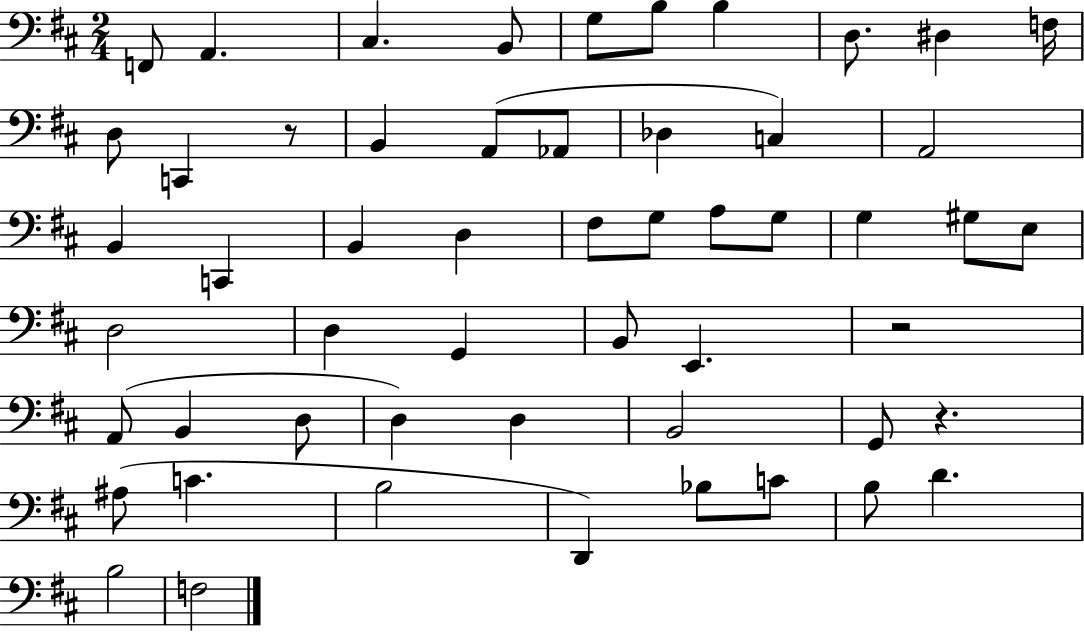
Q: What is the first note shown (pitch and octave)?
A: F2